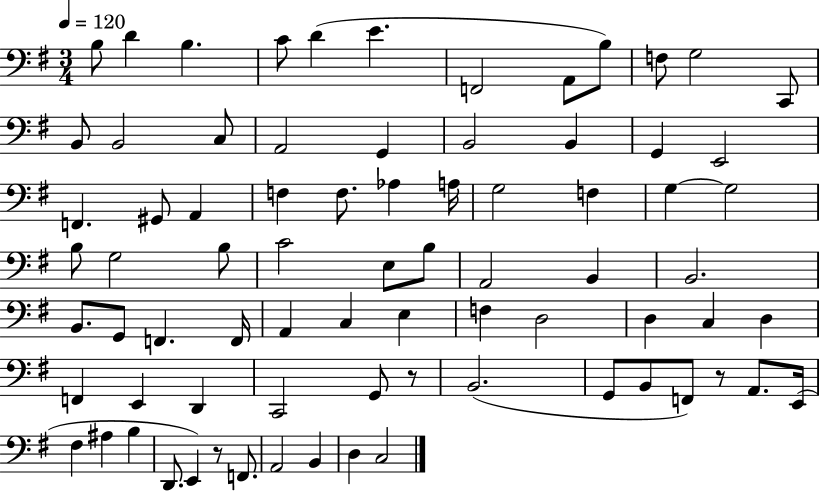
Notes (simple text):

B3/e D4/q B3/q. C4/e D4/q E4/q. F2/h A2/e B3/e F3/e G3/h C2/e B2/e B2/h C3/e A2/h G2/q B2/h B2/q G2/q E2/h F2/q. G#2/e A2/q F3/q F3/e. Ab3/q A3/s G3/h F3/q G3/q G3/h B3/e G3/h B3/e C4/h E3/e B3/e A2/h B2/q B2/h. B2/e. G2/e F2/q. F2/s A2/q C3/q E3/q F3/q D3/h D3/q C3/q D3/q F2/q E2/q D2/q C2/h G2/e R/e B2/h. G2/e B2/e F2/e R/e A2/e. E2/s F#3/q A#3/q B3/q D2/e. E2/q R/e F2/e. A2/h B2/q D3/q C3/h